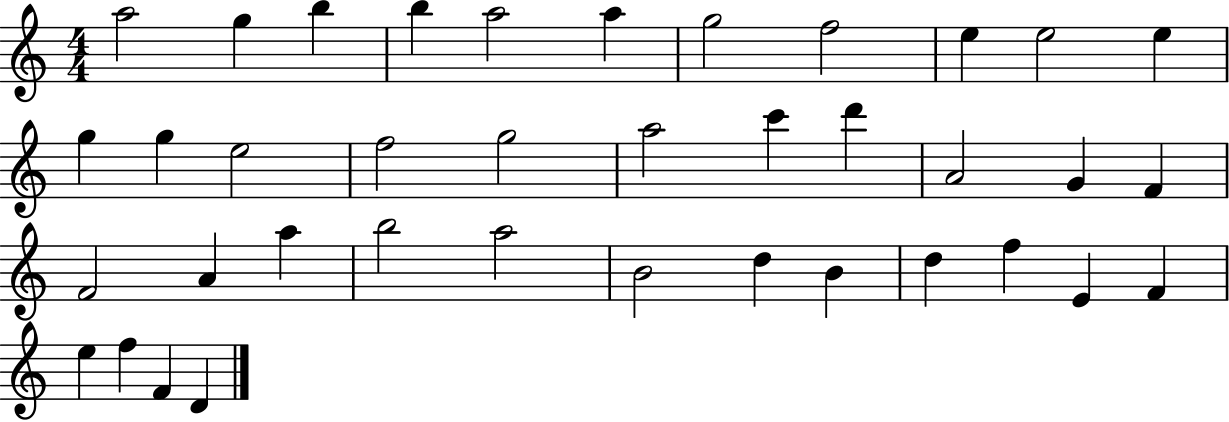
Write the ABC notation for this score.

X:1
T:
M:4/4
L:1/8
K:C
a4 g2 b2 | b2 a4 a2 | g4 f4 | e2 e4 e2 |
g2 g2 e4 | f4 g4 | a4 c'2 d'2 | A4 G2 F2 |
F4 A2 a2 | b4 a4 | B4 d2 B2 | d2 f2 E2 F2 |
e2 f2 F2 D2 |]